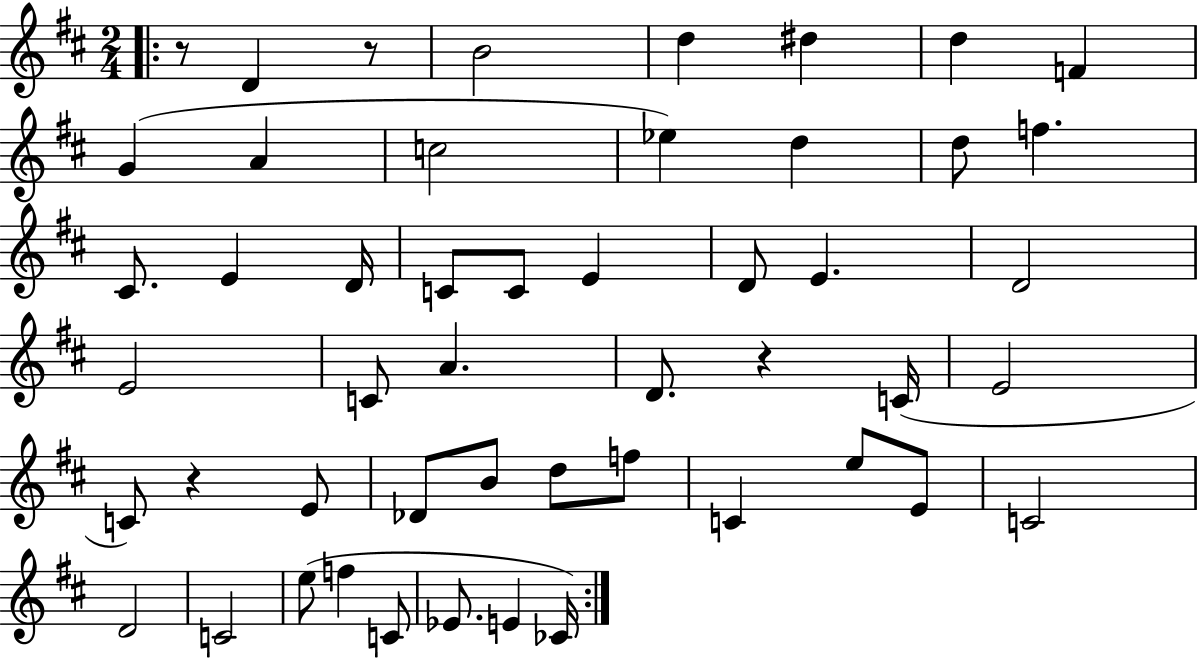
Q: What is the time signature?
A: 2/4